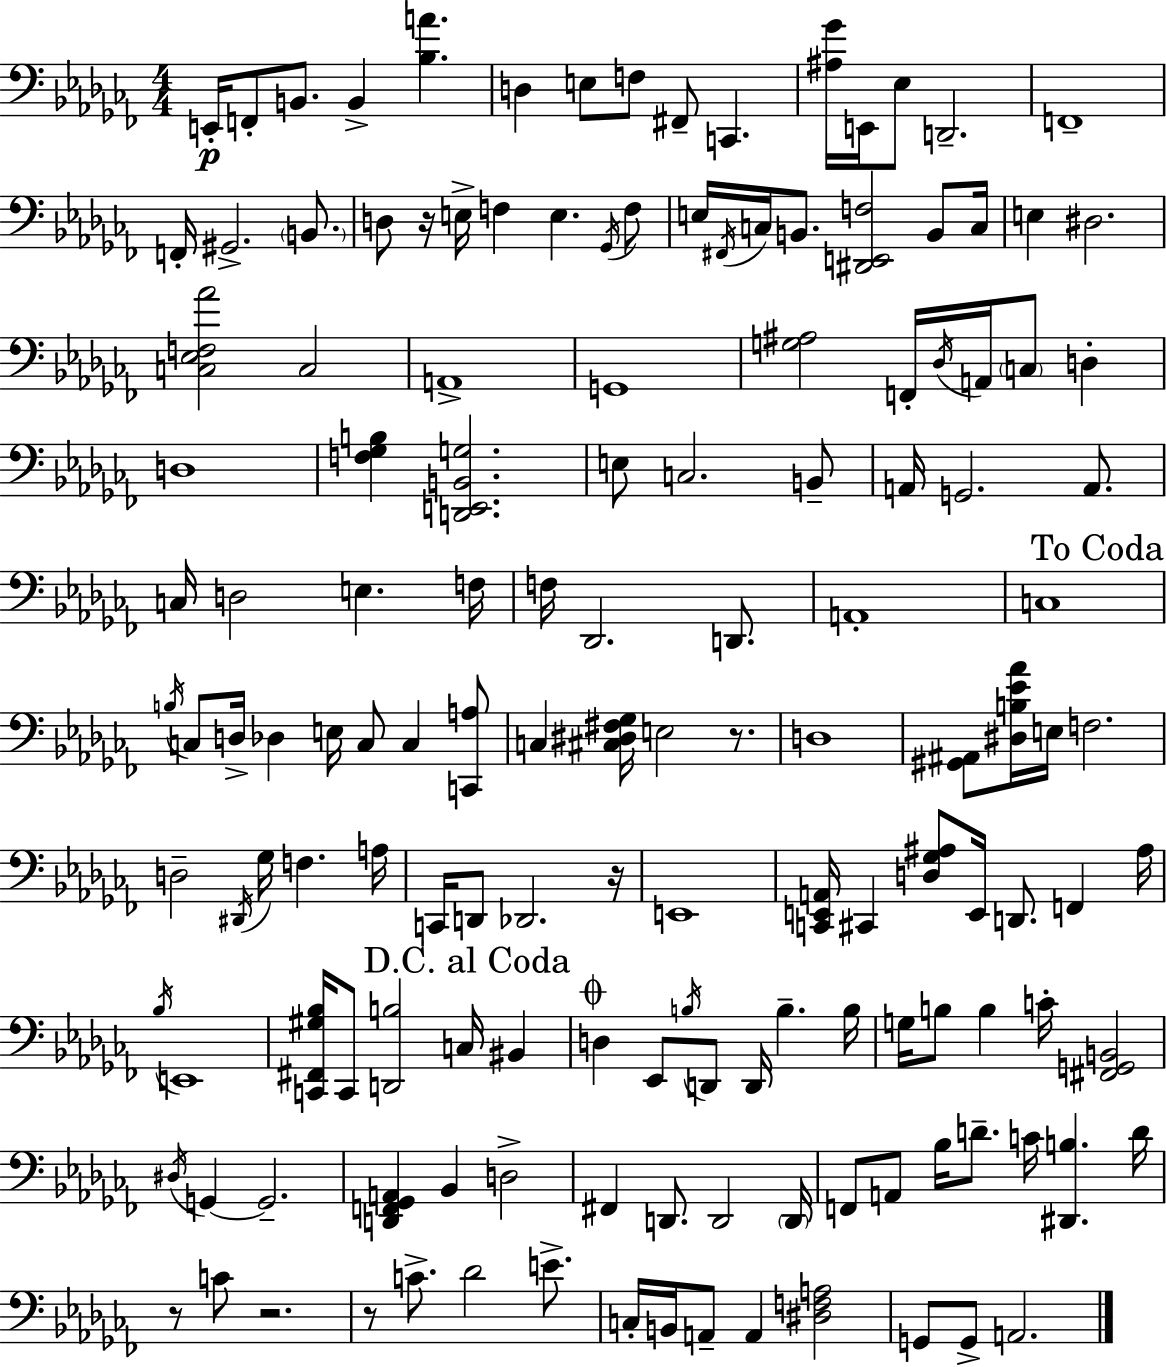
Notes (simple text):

E2/s F2/e B2/e. B2/q [Bb3,A4]/q. D3/q E3/e F3/e F#2/e C2/q. [A#3,Gb4]/s E2/s Eb3/e D2/h. F2/w F2/s G#2/h. B2/e. D3/e R/s E3/s F3/q E3/q. {Gb2/s} F3/e E3/s {F#2/s} C3/s B2/e. [D#2,E2,F3]/h B2/e C3/s E3/q D#3/h. [C3,Eb3,F3,Ab4]/h C3/h A2/w G2/w [G3,A#3]/h F2/s {Db3/s} A2/s C3/e D3/q D3/w [F3,Gb3,B3]/q [D2,E2,B2,G3]/h. E3/e C3/h. B2/e A2/s G2/h. A2/e. C3/s D3/h E3/q. F3/s F3/s Db2/h. D2/e. A2/w C3/w {B3/s} C3/e D3/s Db3/q E3/s C3/e C3/q [C2,A3]/e C3/q [C#3,D#3,F#3,Gb3]/s E3/h R/e. D3/w [G#2,A#2]/e [D#3,B3,Eb4,Ab4]/s E3/s F3/h. D3/h {D#2/s} Gb3/s F3/q. A3/s C2/s D2/e Db2/h. R/s E2/w [C2,E2,A2]/s C#2/q [D3,Gb3,A#3]/e E2/s D2/e. F2/q A#3/s {Bb3/s} E2/w [C2,F#2,G#3,Bb3]/s C2/e [D2,B3]/h C3/s B#2/q D3/q Eb2/e {B3/s} D2/e D2/s B3/q. B3/s G3/s B3/e B3/q C4/s [F#2,G2,B2]/h {D#3/s} G2/q G2/h. [D2,F2,Gb2,A2]/q Bb2/q D3/h F#2/q D2/e. D2/h D2/s F2/e A2/e Bb3/s D4/e. C4/s [D#2,B3]/q. D4/s R/e C4/e R/h. R/e C4/e. Db4/h E4/e. C3/s B2/s A2/e A2/q [D#3,F3,A3]/h G2/e G2/e A2/h.